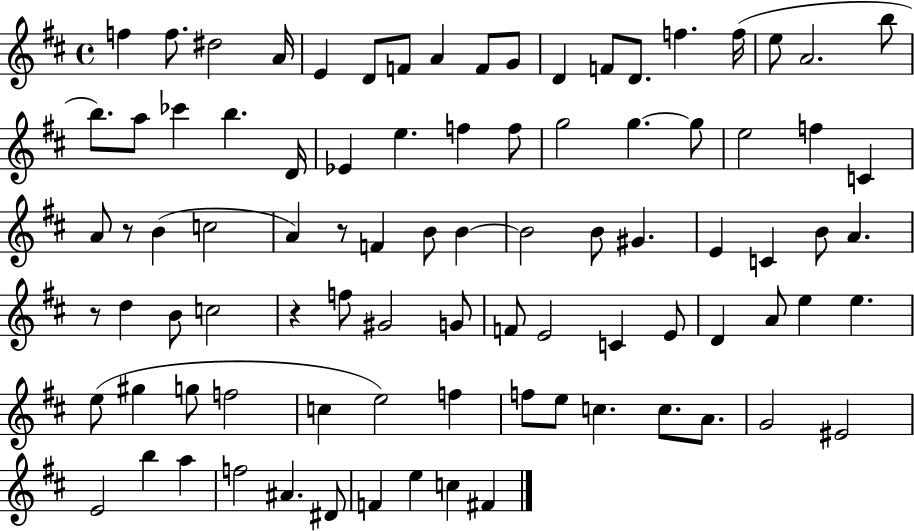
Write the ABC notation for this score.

X:1
T:
M:C
L:1/8
K:D
=f2 =f3/2 ^d4 A/2 | E2 D =F A2 =F G | D2 =F D3/2 =f3 (=f/2 | e A6 b |
b3/2) a _c'2 b3 D/2 | _E2 =e3 =f2 =f | g4 g3- g | e4 =f2 =C2 |
A z (B2 =c4 | A2) z =F2 B B2- | B4 B ^G3 | E2 =C2 B A3 |
z d2 B =c4 | z2 =f ^G4 =G | =F E4 =C2 E | D2 A e2 e3 |
(e ^g2 =g =f4 | =c2 e4) =f2 | =f e =c3 =c3/2 A3/2 | G4 ^E4 |
E4 b2 a2 | =f4 ^A3 ^D | =F2 e2 =c2 ^F2 |]